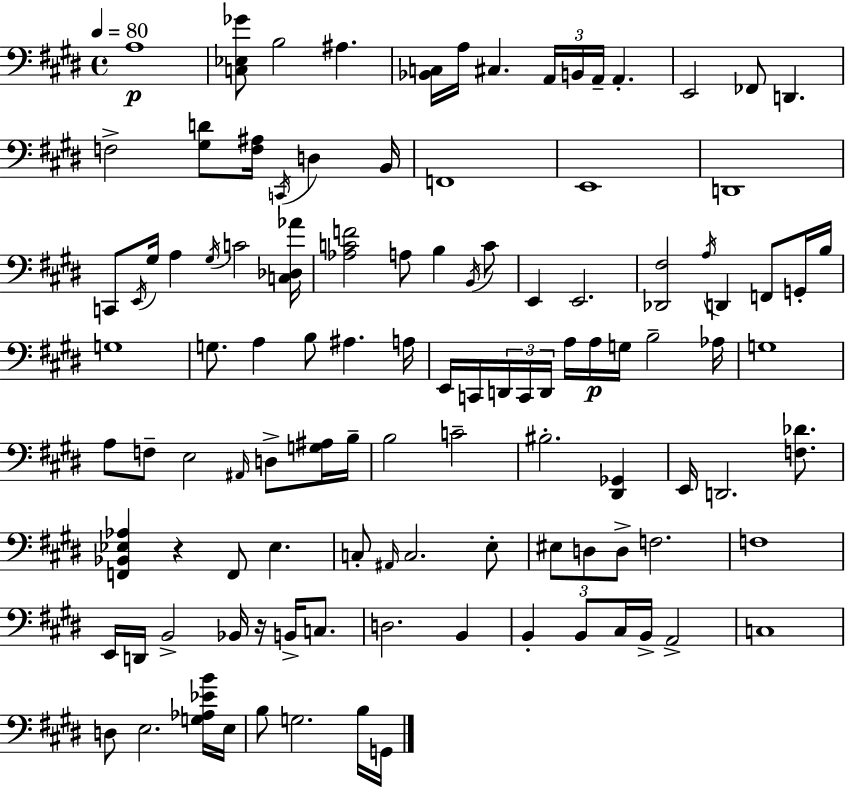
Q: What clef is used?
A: bass